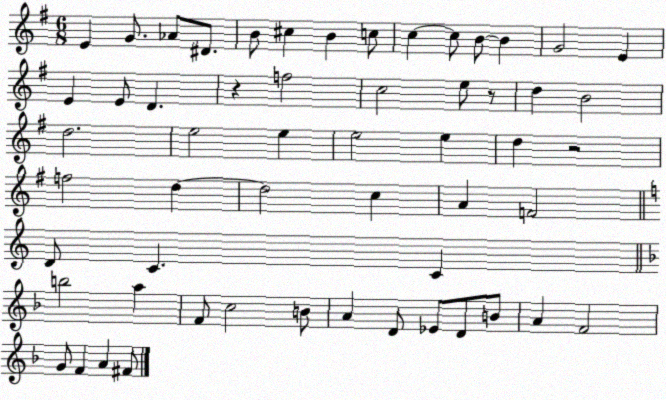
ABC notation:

X:1
T:
M:6/8
L:1/8
K:G
E2 G3/2 _A ^D3/2 | B ^c2 B2 =c | c2- c B- B2 | G4 E2 |
E2 E D3 | z2 =f4 | c4 e z | d2 B4 |
d6 | e4 e2 | e4 e2 | d2 z4 |
=f4 d2- | d4 c2 | A2 =F4 ||
K:Am
D C3 C2 ||
K:F
=b4 a2 | F c4 =B | A2 D _E D =B | A2 F4 |
G F2 A2 ^F |]